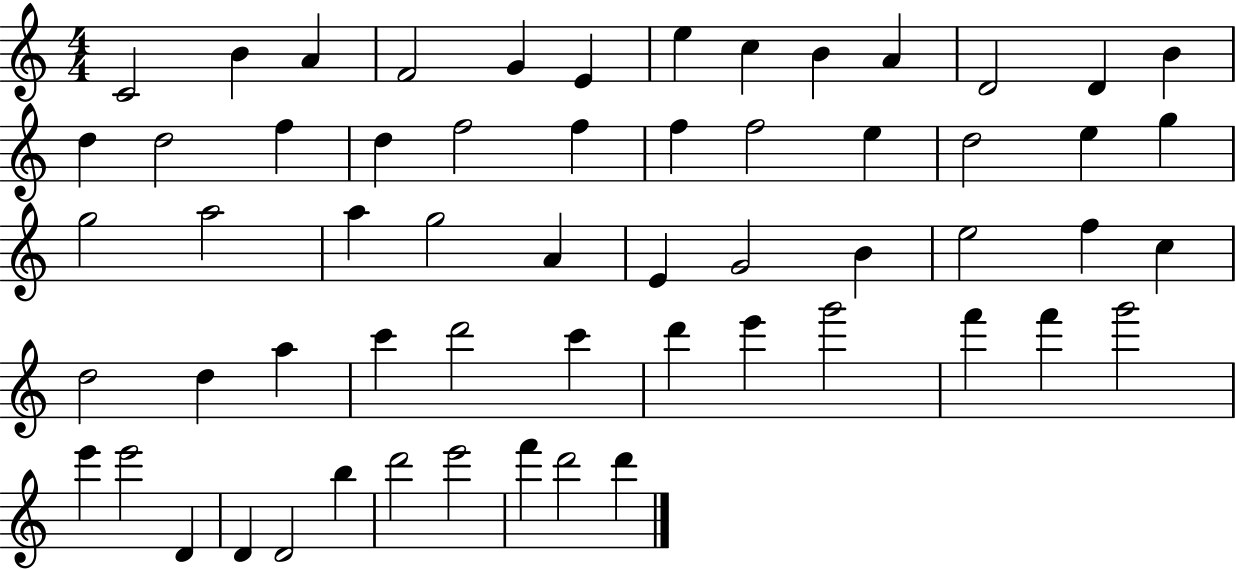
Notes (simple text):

C4/h B4/q A4/q F4/h G4/q E4/q E5/q C5/q B4/q A4/q D4/h D4/q B4/q D5/q D5/h F5/q D5/q F5/h F5/q F5/q F5/h E5/q D5/h E5/q G5/q G5/h A5/h A5/q G5/h A4/q E4/q G4/h B4/q E5/h F5/q C5/q D5/h D5/q A5/q C6/q D6/h C6/q D6/q E6/q G6/h F6/q F6/q G6/h E6/q E6/h D4/q D4/q D4/h B5/q D6/h E6/h F6/q D6/h D6/q